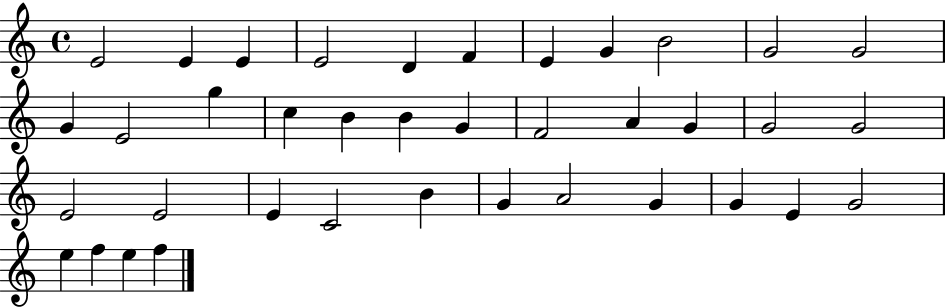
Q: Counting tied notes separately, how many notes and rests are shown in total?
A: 38